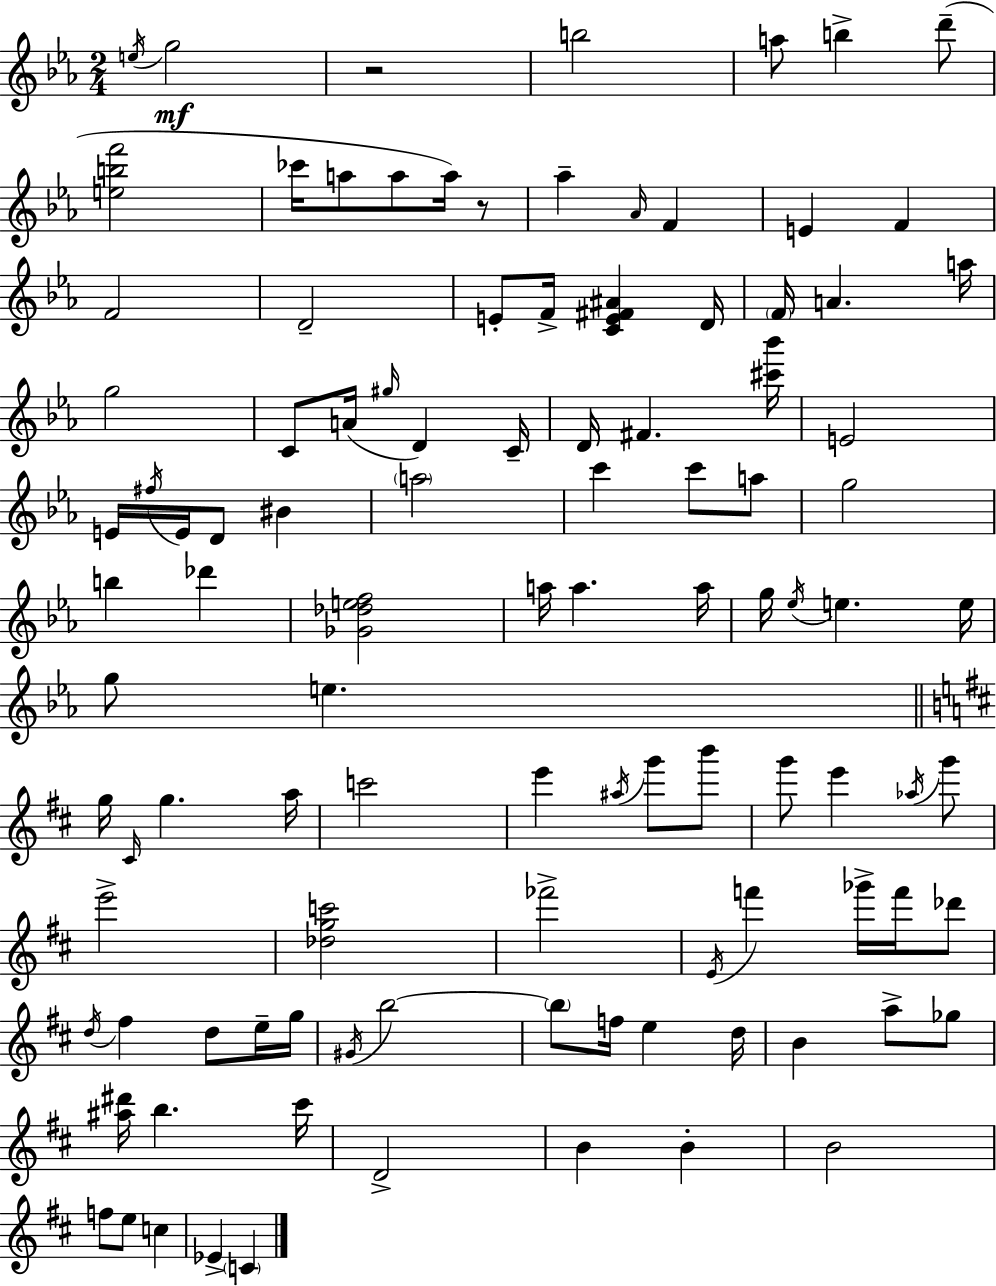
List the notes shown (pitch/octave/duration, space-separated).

{E5/s} G5/h R/h B5/h A5/e B5/q D6/e [E5,B5,F6]/h Cb6/s A5/e A5/e A5/s R/e Ab5/q {Ab4/s} F4/q E4/q F4/q F4/h D4/h E4/e F4/s [C4,E4,F#4,A#4]/q D4/s F4/s A4/q. A5/s G5/h C4/e A4/s {G#5/s} D4/q C4/s D4/s F#4/q. [C#6,Bb6]/s E4/h E4/s {F#5/s} E4/s D4/e B#4/q A5/h C6/q C6/e A5/e G5/h B5/q Db6/q [Gb4,Db5,E5,F5]/h A5/s A5/q. A5/s G5/s {Eb5/s} E5/q. E5/s G5/e E5/q. G5/s {C#4/s} G5/q. A5/s C6/h E6/q {A#5/s} G6/e B6/e G6/e E6/q {Ab5/s} G6/e E6/h [Db5,G5,C6]/h Fb6/h {E4/s} F6/q Gb6/s F6/s Db6/e {D5/s} F#5/q D5/e E5/s G5/s {G#4/s} B5/h B5/e F5/s E5/q D5/s B4/q A5/e Gb5/e [A#5,D#6]/s B5/q. C#6/s D4/h B4/q B4/q B4/h F5/e E5/e C5/q Eb4/q C4/q